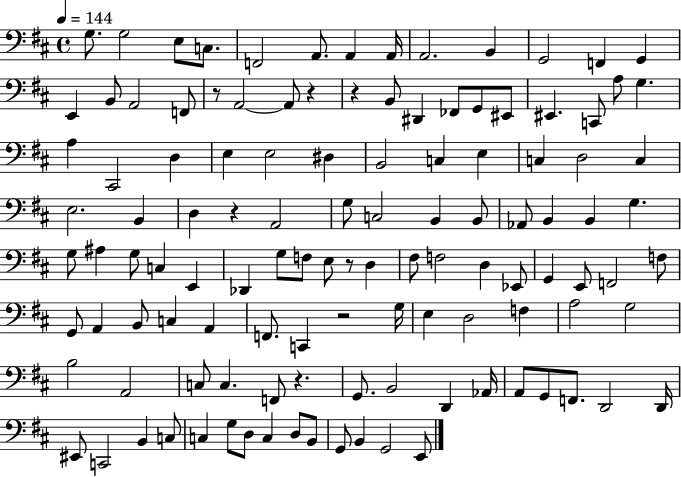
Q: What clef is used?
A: bass